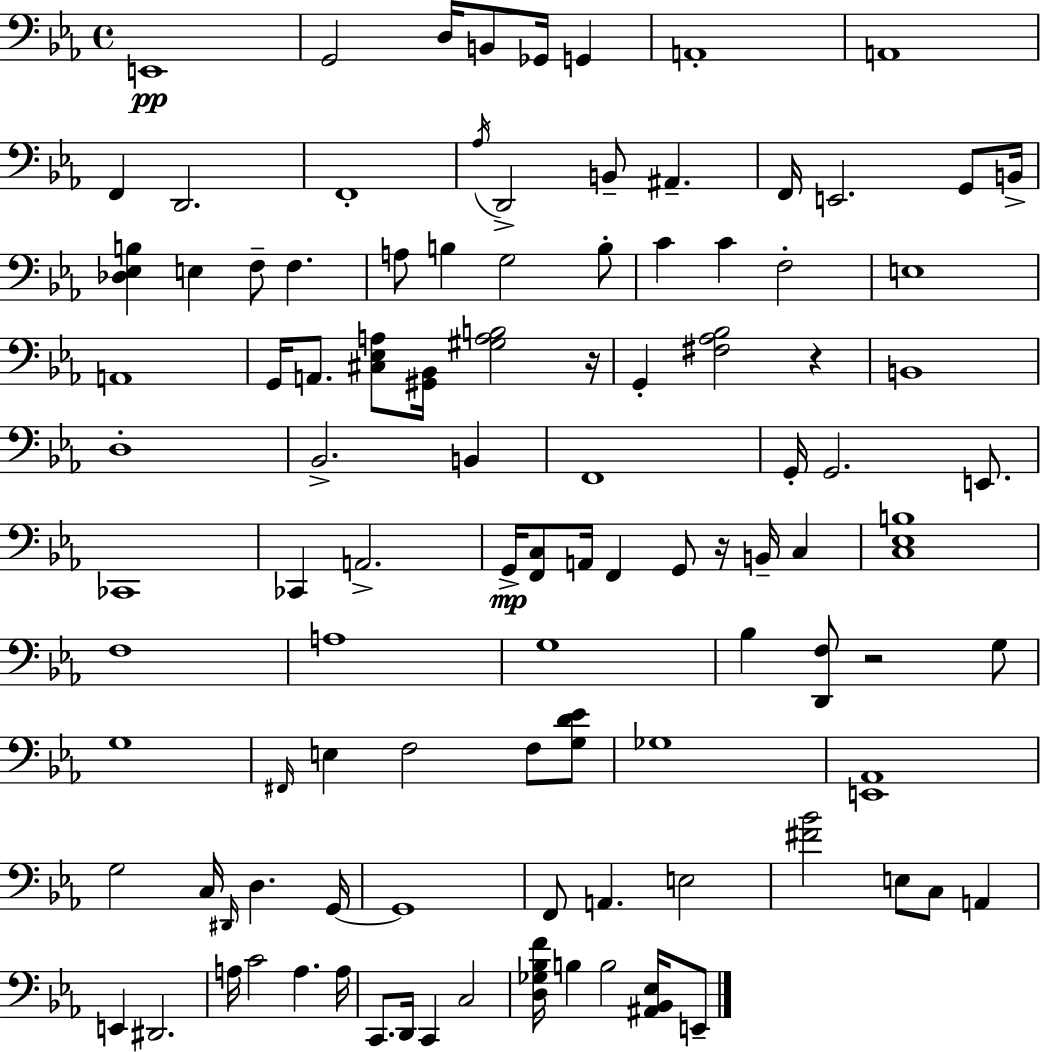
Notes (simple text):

E2/w G2/h D3/s B2/e Gb2/s G2/q A2/w A2/w F2/q D2/h. F2/w {Ab3/s} D2/h B2/e A#2/q. F2/s E2/h. G2/e B2/s [Db3,Eb3,B3]/q E3/q F3/e F3/q. A3/e B3/q G3/h B3/e C4/q C4/q F3/h E3/w A2/w G2/s A2/e. [C#3,Eb3,A3]/e [G#2,Bb2]/s [G#3,A3,B3]/h R/s G2/q [F#3,Ab3,Bb3]/h R/q B2/w D3/w Bb2/h. B2/q F2/w G2/s G2/h. E2/e. Cb2/w Cb2/q A2/h. G2/s [F2,C3]/e A2/s F2/q G2/e R/s B2/s C3/q [C3,Eb3,B3]/w F3/w A3/w G3/w Bb3/q [D2,F3]/e R/h G3/e G3/w {F#2/s} E3/q F3/h F3/e [G3,D4,Eb4]/e Gb3/w [E2,Ab2]/w G3/h C3/s {D#2/s} D3/q. G2/s G2/w F2/e A2/q. E3/h [F#4,Bb4]/h E3/e C3/e A2/q E2/q D#2/h. A3/s C4/h A3/q. A3/s C2/e. D2/s C2/q C3/h [D3,Gb3,Bb3,F4]/s B3/q B3/h [A#2,Bb2,Eb3]/s E2/e